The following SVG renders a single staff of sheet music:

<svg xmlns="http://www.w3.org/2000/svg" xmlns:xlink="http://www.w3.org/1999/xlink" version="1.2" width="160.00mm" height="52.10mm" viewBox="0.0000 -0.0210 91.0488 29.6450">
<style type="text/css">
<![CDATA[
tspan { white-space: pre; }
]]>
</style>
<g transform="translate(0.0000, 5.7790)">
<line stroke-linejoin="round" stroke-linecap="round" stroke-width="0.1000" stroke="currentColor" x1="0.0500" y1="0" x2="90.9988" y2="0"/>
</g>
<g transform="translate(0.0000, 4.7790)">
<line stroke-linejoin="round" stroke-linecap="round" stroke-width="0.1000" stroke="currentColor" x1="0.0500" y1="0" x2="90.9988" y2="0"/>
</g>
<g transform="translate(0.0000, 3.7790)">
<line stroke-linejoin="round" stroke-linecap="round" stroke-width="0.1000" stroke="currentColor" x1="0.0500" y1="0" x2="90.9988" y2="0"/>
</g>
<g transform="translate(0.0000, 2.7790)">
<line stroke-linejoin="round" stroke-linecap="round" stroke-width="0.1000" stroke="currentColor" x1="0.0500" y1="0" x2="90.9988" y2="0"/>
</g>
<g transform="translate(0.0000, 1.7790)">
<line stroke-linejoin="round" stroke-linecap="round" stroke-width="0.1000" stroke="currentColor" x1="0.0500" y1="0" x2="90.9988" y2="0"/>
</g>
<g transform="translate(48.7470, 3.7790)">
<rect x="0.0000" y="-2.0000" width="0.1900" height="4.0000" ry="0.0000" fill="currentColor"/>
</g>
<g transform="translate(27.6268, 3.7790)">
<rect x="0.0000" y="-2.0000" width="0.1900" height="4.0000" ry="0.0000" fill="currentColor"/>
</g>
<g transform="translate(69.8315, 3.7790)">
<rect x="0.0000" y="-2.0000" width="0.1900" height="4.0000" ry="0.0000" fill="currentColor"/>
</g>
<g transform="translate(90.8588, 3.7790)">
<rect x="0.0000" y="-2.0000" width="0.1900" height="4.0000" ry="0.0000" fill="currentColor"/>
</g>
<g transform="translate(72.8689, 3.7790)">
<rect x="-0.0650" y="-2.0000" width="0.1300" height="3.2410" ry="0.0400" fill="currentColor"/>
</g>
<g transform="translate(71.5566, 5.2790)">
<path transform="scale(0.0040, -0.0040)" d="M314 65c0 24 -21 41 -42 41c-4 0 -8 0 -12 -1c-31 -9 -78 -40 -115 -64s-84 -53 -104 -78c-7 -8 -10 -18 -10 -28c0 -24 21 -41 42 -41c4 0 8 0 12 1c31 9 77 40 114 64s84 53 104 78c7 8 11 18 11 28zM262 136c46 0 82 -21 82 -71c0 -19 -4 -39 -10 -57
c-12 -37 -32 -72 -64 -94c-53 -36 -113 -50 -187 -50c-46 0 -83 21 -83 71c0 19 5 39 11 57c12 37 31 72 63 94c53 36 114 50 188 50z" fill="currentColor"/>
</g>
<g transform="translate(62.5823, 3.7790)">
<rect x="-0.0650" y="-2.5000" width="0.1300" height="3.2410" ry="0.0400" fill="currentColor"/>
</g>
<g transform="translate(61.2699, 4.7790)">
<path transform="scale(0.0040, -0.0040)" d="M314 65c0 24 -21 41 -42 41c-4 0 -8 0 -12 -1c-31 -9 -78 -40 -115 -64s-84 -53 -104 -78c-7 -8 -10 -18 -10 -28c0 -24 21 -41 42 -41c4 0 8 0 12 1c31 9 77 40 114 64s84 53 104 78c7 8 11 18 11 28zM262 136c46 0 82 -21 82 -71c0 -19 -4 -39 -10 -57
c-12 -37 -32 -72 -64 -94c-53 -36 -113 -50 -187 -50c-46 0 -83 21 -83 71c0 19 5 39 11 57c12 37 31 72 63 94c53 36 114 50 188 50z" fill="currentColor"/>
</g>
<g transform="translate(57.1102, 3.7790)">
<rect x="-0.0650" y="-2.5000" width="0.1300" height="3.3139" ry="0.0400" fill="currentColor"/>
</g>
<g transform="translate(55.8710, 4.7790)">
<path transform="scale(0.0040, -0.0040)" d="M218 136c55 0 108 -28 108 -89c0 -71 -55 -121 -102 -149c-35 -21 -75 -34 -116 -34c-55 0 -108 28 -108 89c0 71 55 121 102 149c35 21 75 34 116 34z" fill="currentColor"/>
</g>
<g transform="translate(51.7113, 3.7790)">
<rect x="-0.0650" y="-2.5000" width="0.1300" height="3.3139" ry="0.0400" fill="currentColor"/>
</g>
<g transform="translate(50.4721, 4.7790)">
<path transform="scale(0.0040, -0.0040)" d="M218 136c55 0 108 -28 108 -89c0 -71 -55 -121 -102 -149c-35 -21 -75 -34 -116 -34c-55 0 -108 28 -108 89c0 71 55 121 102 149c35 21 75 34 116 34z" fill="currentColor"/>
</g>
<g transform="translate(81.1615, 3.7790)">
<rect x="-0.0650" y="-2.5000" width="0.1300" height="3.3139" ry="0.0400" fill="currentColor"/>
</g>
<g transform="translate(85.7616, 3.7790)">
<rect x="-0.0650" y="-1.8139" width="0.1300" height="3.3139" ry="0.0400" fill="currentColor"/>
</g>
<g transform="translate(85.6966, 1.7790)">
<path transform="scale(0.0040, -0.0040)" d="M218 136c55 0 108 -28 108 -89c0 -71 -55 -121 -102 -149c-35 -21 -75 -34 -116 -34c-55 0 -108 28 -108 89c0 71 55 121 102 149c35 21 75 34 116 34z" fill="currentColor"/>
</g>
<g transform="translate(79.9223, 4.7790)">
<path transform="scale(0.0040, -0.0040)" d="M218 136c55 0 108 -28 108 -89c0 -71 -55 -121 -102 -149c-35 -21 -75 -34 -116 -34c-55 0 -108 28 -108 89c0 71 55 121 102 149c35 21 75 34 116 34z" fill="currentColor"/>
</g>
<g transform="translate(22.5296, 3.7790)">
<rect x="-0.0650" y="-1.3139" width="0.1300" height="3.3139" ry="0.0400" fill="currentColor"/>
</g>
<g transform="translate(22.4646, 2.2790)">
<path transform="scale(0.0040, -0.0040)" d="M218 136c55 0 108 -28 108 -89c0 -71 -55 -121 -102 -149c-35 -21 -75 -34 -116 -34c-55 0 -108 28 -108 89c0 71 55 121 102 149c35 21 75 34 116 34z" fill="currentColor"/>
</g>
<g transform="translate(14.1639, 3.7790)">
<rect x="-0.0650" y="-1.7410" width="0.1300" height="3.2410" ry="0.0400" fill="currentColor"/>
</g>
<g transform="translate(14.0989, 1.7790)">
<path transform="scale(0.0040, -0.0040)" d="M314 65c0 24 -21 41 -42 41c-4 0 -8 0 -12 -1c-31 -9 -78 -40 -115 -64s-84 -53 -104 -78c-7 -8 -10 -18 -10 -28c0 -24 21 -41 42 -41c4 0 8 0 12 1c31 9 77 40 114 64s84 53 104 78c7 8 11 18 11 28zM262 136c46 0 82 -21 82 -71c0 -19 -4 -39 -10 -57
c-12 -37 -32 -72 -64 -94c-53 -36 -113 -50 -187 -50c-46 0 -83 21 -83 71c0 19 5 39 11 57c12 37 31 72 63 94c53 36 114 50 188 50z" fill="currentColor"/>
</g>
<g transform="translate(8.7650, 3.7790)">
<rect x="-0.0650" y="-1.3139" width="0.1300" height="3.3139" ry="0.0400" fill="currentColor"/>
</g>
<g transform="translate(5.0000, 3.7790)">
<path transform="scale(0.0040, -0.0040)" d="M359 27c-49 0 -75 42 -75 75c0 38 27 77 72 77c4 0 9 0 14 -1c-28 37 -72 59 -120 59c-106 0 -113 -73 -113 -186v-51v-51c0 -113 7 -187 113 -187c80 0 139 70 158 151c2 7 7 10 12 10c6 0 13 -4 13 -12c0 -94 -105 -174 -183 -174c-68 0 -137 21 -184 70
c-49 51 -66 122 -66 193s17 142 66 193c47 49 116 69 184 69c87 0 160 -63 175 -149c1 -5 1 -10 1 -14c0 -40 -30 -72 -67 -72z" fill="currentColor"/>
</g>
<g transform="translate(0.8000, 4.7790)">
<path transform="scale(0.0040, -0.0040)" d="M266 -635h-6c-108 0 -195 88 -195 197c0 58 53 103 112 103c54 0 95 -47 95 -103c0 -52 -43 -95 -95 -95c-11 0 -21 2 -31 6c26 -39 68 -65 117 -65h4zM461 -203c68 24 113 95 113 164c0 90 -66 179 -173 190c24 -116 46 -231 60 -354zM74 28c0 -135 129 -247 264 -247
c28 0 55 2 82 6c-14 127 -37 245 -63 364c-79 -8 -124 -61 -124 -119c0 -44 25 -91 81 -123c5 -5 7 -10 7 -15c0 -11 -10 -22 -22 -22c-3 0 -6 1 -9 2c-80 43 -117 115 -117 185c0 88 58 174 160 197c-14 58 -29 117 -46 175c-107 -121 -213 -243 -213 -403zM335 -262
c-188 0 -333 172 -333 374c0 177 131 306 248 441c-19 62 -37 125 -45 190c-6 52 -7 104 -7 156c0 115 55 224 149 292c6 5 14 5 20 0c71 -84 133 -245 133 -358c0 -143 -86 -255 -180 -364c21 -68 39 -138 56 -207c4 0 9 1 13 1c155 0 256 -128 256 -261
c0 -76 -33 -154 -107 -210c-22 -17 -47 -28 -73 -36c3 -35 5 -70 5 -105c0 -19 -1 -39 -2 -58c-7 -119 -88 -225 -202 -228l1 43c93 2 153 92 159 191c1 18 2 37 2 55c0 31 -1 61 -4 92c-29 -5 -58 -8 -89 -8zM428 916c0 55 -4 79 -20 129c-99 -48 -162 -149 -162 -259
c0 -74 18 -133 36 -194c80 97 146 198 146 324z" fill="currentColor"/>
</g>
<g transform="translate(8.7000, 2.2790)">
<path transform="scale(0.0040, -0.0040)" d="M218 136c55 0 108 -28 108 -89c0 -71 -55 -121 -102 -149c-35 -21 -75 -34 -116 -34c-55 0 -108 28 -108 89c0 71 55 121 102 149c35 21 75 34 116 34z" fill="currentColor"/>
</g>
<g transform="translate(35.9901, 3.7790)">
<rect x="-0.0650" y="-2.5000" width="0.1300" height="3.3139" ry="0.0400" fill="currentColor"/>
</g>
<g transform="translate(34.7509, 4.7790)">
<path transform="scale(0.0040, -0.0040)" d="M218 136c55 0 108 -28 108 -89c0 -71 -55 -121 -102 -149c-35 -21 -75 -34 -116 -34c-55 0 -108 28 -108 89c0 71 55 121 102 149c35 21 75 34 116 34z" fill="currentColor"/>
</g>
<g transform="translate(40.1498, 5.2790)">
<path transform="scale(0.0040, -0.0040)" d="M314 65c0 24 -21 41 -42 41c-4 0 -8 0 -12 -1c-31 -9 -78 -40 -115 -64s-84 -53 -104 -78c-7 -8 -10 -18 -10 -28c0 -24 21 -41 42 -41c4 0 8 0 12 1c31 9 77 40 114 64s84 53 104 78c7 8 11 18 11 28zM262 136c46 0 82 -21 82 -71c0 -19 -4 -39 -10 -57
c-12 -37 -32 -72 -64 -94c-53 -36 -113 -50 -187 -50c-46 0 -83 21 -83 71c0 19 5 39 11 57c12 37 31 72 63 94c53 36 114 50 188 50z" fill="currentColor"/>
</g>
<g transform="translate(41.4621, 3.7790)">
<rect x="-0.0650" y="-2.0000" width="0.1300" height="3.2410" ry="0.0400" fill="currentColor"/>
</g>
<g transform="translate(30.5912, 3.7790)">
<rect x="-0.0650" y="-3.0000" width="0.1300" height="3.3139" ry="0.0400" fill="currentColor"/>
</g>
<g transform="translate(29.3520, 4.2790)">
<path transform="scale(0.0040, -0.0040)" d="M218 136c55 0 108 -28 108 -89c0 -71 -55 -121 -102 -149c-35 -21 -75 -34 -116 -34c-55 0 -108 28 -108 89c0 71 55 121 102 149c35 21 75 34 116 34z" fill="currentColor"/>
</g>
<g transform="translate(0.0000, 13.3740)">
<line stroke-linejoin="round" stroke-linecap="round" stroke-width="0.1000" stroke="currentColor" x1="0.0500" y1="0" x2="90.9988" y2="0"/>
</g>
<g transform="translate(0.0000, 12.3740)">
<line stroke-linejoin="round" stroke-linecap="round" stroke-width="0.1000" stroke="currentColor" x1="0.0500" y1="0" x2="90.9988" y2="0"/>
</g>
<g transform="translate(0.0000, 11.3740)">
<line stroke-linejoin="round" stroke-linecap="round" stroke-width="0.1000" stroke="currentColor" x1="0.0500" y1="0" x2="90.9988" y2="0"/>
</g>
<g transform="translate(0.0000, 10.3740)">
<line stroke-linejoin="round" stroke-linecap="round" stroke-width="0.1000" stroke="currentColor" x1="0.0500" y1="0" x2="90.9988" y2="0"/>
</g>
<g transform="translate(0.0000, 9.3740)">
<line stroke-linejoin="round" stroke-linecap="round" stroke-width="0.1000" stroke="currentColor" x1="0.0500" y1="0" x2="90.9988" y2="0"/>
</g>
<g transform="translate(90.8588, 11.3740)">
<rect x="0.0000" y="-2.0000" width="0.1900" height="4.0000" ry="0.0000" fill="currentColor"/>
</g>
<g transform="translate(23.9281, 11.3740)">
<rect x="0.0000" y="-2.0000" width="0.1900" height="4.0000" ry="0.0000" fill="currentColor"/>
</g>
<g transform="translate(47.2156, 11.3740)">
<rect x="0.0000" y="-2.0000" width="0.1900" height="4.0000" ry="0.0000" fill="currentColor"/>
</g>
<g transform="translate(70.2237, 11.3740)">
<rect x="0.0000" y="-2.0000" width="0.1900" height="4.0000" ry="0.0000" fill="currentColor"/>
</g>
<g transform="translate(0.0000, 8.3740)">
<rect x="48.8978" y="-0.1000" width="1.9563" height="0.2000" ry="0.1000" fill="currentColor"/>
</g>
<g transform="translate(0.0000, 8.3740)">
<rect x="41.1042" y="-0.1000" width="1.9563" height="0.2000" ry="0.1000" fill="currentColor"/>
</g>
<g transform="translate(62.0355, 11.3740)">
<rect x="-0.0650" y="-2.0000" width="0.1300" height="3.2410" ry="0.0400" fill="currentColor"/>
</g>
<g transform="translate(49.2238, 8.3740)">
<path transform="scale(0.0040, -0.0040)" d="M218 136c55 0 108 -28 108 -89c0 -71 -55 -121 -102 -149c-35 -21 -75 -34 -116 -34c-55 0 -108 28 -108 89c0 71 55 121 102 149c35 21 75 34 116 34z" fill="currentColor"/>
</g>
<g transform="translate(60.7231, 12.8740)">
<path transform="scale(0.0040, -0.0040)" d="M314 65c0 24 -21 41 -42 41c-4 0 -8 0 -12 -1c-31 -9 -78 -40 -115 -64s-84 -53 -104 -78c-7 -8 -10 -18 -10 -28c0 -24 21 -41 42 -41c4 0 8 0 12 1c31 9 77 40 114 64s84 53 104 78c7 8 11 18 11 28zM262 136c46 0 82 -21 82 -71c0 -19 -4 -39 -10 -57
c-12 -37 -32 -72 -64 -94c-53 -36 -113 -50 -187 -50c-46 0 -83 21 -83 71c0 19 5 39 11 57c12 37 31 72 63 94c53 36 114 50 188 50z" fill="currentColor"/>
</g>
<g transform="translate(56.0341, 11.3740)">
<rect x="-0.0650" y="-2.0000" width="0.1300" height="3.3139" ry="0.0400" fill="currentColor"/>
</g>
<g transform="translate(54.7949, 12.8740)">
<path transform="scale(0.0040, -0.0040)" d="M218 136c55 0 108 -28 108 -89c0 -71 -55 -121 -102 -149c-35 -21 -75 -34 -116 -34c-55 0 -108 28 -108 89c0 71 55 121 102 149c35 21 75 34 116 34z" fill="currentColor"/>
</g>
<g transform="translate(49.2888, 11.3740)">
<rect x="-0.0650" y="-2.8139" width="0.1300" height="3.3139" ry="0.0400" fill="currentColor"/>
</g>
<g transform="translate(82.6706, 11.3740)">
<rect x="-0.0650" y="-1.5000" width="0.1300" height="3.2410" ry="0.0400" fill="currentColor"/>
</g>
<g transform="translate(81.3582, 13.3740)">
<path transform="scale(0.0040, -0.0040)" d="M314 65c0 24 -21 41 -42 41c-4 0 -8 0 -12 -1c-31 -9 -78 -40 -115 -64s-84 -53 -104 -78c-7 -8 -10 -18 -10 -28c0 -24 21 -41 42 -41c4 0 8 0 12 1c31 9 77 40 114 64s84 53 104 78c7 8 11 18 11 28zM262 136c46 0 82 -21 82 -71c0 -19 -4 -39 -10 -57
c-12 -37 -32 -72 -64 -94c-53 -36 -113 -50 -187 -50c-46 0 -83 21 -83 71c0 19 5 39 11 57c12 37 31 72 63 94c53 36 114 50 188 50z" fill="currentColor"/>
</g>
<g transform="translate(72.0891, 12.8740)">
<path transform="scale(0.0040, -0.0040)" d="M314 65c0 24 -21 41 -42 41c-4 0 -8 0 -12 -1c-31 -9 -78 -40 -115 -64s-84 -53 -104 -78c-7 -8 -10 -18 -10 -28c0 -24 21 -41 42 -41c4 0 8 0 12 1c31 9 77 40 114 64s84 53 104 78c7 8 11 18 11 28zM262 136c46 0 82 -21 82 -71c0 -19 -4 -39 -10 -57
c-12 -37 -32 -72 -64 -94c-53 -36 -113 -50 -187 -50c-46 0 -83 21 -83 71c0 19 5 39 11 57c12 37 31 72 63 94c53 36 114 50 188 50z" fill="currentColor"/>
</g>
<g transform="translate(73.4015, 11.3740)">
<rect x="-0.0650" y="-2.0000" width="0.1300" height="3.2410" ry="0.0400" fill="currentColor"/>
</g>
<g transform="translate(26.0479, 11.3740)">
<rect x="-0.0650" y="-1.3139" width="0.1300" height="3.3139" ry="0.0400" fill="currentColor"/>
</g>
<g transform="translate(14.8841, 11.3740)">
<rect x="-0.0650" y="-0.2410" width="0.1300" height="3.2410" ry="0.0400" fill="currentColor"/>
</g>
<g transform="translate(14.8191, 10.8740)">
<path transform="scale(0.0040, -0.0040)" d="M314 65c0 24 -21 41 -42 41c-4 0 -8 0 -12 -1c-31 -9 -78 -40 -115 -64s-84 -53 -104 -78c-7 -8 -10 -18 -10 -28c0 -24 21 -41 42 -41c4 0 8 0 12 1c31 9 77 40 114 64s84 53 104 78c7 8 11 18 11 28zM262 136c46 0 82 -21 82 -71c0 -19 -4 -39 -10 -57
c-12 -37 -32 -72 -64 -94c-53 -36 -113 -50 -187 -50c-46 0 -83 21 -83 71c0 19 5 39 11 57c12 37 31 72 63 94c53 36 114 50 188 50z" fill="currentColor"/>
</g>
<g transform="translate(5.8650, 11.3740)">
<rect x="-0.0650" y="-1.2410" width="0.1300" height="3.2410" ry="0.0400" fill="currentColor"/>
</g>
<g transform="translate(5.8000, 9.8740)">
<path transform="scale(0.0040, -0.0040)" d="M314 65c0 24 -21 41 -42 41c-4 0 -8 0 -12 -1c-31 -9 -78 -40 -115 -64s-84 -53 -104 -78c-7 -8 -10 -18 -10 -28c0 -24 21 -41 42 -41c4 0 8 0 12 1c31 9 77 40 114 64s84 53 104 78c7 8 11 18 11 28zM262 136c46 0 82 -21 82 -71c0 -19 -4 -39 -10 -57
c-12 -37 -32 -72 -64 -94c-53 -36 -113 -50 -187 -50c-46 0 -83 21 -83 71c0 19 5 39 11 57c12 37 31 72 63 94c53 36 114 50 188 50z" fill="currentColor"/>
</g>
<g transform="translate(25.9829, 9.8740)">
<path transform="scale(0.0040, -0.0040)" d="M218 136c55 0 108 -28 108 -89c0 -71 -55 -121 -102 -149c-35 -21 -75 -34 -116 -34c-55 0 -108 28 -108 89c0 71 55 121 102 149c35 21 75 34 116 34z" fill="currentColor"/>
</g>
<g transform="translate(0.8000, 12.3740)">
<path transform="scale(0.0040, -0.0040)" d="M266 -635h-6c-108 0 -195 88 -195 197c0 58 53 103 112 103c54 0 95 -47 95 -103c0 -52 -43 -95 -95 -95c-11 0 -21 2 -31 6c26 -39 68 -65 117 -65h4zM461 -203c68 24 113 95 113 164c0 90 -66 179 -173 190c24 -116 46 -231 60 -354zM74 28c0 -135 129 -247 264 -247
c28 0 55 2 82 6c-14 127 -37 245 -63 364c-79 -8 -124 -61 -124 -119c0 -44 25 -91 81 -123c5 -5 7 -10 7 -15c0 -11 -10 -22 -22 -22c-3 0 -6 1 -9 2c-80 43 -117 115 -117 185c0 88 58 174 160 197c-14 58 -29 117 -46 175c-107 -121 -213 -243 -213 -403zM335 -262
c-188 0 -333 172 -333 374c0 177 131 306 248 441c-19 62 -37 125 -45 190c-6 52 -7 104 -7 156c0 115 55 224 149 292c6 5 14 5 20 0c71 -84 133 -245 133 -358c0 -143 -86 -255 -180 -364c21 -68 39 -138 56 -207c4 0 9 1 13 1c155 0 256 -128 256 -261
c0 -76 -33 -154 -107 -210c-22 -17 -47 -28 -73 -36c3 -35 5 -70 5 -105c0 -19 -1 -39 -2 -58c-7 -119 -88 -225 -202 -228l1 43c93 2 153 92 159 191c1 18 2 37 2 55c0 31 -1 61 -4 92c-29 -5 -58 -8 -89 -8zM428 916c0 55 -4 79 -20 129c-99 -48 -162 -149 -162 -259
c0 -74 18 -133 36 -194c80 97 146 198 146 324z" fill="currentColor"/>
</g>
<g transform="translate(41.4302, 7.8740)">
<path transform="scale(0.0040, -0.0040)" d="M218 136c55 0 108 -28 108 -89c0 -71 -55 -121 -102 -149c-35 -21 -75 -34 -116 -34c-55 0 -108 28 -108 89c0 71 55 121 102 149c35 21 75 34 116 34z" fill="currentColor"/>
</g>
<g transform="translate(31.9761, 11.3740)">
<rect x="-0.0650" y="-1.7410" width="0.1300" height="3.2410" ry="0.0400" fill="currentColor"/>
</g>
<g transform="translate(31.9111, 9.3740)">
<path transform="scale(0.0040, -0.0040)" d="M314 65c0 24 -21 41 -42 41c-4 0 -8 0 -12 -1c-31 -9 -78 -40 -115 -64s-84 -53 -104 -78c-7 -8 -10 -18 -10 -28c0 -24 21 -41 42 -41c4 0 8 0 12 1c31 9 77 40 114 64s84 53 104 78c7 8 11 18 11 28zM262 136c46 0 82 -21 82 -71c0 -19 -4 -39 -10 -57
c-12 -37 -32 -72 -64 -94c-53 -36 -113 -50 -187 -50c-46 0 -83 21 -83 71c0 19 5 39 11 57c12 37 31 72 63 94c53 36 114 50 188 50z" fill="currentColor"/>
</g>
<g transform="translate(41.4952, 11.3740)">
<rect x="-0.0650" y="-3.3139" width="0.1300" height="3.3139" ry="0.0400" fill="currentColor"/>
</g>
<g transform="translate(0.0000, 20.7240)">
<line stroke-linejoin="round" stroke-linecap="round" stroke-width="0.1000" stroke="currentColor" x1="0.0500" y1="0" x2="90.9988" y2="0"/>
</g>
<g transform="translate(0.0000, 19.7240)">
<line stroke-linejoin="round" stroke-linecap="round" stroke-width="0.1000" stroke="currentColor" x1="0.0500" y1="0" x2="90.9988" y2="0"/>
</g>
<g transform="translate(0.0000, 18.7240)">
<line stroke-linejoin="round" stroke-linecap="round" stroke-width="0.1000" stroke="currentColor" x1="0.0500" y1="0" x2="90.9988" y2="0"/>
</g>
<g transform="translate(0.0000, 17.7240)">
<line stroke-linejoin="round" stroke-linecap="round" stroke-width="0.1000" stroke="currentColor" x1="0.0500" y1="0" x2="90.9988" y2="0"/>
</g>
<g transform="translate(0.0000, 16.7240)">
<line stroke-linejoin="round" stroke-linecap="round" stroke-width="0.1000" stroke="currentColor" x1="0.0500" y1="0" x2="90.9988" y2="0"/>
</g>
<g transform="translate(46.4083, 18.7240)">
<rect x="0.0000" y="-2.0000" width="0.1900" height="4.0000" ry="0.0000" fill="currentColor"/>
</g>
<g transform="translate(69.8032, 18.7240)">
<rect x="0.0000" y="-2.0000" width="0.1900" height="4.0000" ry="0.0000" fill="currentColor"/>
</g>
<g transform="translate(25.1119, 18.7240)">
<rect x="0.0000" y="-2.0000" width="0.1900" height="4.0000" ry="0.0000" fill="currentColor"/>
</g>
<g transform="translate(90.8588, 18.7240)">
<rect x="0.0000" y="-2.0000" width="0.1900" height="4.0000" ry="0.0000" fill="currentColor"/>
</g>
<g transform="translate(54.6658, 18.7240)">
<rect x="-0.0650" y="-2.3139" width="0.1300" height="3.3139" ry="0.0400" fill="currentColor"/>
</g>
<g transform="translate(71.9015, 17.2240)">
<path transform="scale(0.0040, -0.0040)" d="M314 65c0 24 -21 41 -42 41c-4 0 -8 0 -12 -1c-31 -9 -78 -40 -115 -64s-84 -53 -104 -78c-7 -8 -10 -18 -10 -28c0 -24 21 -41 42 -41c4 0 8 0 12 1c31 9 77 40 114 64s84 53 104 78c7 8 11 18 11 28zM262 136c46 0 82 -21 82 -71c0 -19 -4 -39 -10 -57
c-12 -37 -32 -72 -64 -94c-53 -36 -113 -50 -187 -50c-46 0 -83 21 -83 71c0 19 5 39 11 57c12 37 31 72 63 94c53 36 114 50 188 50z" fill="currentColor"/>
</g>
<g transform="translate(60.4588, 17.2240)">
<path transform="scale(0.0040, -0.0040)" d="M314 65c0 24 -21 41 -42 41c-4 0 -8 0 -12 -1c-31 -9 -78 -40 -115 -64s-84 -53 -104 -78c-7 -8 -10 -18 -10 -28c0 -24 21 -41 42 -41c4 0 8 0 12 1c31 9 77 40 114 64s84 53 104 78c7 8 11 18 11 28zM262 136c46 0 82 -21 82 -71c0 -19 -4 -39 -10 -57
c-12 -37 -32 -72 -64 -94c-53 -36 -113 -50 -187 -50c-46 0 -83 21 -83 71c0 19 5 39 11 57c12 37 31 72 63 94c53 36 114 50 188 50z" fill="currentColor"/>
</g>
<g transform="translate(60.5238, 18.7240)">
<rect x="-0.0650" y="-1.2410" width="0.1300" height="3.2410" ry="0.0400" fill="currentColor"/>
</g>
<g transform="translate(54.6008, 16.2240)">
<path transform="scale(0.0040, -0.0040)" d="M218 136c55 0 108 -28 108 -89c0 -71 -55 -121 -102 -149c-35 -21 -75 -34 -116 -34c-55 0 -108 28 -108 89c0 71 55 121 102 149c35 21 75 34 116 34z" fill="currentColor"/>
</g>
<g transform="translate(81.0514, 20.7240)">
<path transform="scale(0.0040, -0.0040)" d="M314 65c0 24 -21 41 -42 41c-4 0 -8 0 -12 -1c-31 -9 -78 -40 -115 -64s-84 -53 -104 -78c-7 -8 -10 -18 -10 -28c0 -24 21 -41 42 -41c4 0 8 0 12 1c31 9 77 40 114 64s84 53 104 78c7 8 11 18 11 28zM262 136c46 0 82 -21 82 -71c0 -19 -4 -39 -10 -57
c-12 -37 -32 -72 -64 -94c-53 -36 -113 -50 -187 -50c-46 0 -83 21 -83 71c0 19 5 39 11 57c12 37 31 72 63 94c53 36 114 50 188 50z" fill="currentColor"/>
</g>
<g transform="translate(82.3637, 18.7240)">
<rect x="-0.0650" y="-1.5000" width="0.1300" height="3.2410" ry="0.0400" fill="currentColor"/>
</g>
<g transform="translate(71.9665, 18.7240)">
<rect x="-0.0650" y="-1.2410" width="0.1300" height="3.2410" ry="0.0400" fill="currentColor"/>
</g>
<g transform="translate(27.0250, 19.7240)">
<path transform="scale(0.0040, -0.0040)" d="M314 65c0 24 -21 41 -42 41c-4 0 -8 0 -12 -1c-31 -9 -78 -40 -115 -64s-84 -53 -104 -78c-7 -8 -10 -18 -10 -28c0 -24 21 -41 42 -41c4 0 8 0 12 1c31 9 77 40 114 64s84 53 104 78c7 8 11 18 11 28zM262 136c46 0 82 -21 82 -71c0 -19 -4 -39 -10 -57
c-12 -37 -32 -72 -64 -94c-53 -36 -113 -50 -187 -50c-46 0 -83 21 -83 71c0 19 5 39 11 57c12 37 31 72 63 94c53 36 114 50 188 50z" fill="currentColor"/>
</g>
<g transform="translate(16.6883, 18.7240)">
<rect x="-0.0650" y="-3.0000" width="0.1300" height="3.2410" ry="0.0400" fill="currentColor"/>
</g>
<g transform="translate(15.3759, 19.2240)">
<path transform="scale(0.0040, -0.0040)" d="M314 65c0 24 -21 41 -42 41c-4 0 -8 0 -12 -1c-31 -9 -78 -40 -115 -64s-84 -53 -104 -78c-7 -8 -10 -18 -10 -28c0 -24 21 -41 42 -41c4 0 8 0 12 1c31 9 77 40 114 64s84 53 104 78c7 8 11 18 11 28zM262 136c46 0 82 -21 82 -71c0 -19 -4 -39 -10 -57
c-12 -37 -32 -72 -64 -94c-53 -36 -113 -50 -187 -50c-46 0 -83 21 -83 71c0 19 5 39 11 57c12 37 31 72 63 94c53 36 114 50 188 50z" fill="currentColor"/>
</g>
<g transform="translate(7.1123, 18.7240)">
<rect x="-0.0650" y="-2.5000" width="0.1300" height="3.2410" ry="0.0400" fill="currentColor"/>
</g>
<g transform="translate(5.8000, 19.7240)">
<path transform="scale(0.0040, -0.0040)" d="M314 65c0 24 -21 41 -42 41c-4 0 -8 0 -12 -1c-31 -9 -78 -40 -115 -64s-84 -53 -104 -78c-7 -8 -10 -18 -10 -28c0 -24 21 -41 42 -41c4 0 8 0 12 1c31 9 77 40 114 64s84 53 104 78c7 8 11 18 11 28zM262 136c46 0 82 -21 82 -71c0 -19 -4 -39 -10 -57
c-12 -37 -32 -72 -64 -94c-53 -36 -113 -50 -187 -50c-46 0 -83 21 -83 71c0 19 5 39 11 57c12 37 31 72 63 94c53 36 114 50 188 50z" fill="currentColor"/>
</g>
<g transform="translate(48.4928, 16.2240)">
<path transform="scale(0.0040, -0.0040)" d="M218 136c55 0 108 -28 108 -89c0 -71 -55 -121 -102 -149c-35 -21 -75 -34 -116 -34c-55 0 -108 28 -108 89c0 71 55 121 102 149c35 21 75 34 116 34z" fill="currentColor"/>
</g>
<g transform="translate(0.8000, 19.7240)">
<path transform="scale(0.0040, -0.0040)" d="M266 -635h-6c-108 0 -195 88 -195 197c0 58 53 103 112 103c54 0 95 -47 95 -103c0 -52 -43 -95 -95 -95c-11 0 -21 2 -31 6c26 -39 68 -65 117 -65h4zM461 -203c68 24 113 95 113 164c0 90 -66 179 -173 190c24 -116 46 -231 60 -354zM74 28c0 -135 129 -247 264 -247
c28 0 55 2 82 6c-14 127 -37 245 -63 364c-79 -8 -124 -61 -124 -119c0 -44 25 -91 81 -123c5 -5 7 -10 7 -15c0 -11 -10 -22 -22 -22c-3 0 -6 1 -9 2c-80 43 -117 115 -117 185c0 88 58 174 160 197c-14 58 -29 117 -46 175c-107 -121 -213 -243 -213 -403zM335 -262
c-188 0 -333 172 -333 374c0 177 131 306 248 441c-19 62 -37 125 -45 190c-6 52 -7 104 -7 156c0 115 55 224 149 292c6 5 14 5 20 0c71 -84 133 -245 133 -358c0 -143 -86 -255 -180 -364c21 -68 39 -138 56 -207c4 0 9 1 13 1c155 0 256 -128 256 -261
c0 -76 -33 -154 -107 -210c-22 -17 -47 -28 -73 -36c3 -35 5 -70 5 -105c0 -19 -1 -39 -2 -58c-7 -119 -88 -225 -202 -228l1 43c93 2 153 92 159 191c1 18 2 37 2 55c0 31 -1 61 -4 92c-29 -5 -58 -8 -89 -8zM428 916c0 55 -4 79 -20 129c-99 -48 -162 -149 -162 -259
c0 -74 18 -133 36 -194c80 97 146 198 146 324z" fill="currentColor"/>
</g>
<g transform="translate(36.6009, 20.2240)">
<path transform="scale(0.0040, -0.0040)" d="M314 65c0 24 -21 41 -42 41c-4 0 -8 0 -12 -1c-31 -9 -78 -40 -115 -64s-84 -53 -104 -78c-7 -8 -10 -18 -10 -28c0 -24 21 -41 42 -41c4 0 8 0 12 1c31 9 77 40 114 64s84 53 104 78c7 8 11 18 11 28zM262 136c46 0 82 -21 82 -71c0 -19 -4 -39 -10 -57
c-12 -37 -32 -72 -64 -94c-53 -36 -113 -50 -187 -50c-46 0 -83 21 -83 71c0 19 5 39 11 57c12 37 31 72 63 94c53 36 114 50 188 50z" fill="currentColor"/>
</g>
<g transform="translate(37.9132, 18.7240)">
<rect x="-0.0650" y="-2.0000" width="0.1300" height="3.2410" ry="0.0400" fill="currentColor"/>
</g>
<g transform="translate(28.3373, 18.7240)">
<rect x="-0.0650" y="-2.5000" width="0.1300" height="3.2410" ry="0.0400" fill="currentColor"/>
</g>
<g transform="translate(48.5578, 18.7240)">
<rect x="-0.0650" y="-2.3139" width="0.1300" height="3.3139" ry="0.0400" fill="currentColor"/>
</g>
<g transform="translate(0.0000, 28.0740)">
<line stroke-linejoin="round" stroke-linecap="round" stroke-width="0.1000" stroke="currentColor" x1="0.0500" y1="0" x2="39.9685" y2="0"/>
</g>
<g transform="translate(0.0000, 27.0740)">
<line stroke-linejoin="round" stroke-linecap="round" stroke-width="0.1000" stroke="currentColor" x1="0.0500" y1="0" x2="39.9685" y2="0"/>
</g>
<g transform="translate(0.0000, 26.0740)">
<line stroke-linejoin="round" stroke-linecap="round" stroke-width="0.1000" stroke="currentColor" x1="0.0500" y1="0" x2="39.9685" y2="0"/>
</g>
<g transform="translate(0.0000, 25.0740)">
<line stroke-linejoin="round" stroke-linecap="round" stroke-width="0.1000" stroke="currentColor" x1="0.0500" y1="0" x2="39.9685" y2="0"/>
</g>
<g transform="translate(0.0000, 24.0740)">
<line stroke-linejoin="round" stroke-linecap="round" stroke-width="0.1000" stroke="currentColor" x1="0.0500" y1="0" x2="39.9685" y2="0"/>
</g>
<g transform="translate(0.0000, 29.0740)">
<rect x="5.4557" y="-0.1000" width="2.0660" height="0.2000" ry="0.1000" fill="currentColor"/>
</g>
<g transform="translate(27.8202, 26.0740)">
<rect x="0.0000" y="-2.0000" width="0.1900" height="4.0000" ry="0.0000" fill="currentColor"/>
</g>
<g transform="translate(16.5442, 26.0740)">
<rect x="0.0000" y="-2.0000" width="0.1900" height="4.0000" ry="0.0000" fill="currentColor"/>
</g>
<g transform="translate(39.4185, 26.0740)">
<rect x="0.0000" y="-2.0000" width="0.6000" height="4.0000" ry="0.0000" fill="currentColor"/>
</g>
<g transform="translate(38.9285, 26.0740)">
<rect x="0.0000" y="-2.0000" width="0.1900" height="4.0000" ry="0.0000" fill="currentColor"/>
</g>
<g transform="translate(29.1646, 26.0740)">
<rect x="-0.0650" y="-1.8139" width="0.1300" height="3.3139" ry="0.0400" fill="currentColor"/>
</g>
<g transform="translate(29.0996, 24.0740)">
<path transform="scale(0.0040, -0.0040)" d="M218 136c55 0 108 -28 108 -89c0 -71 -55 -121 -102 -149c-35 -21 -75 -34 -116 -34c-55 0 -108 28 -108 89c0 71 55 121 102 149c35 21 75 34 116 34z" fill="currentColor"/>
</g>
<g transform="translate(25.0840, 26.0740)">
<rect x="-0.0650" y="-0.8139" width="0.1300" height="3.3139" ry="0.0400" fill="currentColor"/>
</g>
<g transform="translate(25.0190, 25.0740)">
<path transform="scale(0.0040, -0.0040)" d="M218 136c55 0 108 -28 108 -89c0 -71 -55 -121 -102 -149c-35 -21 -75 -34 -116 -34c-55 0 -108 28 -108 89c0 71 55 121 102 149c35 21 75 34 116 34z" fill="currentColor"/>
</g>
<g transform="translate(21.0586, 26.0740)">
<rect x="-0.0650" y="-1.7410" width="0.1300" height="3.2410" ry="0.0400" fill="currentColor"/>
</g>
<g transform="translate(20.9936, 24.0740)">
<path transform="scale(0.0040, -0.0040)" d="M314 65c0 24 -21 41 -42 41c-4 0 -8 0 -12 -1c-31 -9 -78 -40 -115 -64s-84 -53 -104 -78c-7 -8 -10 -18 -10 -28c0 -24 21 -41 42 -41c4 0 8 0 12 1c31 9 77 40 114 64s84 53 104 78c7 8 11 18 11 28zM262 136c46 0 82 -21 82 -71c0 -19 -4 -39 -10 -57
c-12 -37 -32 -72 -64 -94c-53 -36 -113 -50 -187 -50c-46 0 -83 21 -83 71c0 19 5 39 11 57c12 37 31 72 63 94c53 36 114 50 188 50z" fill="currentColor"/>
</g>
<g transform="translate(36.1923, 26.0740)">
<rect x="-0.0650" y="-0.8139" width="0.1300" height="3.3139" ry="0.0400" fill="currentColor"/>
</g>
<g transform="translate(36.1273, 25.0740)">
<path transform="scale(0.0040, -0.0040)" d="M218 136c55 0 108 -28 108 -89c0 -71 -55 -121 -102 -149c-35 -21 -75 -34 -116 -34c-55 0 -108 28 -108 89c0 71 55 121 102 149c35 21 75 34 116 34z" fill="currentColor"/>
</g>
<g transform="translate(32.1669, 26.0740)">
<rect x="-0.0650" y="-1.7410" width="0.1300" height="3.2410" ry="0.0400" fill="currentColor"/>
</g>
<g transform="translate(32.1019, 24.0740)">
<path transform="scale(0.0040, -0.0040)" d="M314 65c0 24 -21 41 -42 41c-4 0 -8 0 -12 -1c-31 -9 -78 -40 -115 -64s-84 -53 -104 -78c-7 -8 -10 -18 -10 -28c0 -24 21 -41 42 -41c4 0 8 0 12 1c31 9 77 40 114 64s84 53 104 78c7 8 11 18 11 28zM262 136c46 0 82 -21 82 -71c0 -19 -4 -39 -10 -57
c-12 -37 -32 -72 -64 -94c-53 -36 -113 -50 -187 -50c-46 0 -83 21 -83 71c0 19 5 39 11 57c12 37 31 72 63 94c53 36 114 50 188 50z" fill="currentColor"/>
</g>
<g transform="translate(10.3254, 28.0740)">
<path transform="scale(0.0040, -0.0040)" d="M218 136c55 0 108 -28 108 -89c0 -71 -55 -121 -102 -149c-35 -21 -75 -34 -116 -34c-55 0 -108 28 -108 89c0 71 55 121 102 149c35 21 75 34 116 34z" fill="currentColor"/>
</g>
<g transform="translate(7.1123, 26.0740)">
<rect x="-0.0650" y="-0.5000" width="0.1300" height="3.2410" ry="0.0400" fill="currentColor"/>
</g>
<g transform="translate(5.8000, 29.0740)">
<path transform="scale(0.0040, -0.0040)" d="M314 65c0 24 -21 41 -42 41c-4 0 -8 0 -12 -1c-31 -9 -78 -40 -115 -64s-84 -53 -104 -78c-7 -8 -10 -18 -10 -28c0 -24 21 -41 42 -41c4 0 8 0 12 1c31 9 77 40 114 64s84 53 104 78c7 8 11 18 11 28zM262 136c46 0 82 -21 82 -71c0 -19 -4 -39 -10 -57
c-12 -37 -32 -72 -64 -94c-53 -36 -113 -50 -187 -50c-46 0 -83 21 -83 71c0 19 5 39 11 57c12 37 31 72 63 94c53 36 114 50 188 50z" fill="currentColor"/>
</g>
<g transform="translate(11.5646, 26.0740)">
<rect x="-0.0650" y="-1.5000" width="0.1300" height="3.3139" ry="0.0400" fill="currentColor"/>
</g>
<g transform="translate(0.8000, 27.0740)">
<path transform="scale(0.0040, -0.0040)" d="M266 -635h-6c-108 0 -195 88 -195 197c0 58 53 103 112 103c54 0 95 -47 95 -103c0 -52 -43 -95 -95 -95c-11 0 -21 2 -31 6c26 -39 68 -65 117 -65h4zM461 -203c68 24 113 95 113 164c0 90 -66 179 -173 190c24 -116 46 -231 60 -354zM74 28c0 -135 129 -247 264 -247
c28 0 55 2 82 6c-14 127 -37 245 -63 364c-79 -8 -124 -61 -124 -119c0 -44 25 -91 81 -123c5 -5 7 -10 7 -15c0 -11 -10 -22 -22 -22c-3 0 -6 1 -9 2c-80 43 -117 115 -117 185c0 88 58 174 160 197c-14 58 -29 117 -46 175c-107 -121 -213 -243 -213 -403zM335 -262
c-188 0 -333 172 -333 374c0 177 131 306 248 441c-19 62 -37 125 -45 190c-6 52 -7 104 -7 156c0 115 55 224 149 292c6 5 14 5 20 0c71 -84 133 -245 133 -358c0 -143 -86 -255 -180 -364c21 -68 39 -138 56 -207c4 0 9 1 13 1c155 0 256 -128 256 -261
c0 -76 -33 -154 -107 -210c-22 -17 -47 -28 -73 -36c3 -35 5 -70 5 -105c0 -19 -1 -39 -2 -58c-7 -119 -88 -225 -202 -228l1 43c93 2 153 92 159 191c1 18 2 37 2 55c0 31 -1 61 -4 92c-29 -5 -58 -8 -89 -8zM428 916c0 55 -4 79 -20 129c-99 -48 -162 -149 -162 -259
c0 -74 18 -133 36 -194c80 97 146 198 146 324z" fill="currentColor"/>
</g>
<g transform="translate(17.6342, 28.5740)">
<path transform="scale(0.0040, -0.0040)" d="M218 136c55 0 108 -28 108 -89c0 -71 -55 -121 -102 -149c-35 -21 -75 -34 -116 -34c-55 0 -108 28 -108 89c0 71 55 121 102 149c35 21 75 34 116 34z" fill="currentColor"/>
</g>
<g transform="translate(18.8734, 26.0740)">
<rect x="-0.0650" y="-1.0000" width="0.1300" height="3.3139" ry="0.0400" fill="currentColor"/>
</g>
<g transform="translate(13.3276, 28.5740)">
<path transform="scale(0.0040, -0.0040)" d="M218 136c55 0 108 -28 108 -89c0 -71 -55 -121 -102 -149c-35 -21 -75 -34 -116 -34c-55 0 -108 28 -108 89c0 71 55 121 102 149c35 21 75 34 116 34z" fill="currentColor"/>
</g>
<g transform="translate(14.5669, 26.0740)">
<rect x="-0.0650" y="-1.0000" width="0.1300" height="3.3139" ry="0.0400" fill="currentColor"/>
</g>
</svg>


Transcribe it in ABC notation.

X:1
T:
M:C
L:1/8
K:C
e2 f4 e2 | A2 G2 F4 | G2 G2 G4 | F4 G2 f2 |
e4 c4 | e2 f4 b2 | a2 F2 F4 | F4 E4 |
G4 A4 | G4 F4 | g2 g2 e4 | e4 E4 |
C4 E2 D2 | D2 f4 d2 | f2 f4 d2 |]